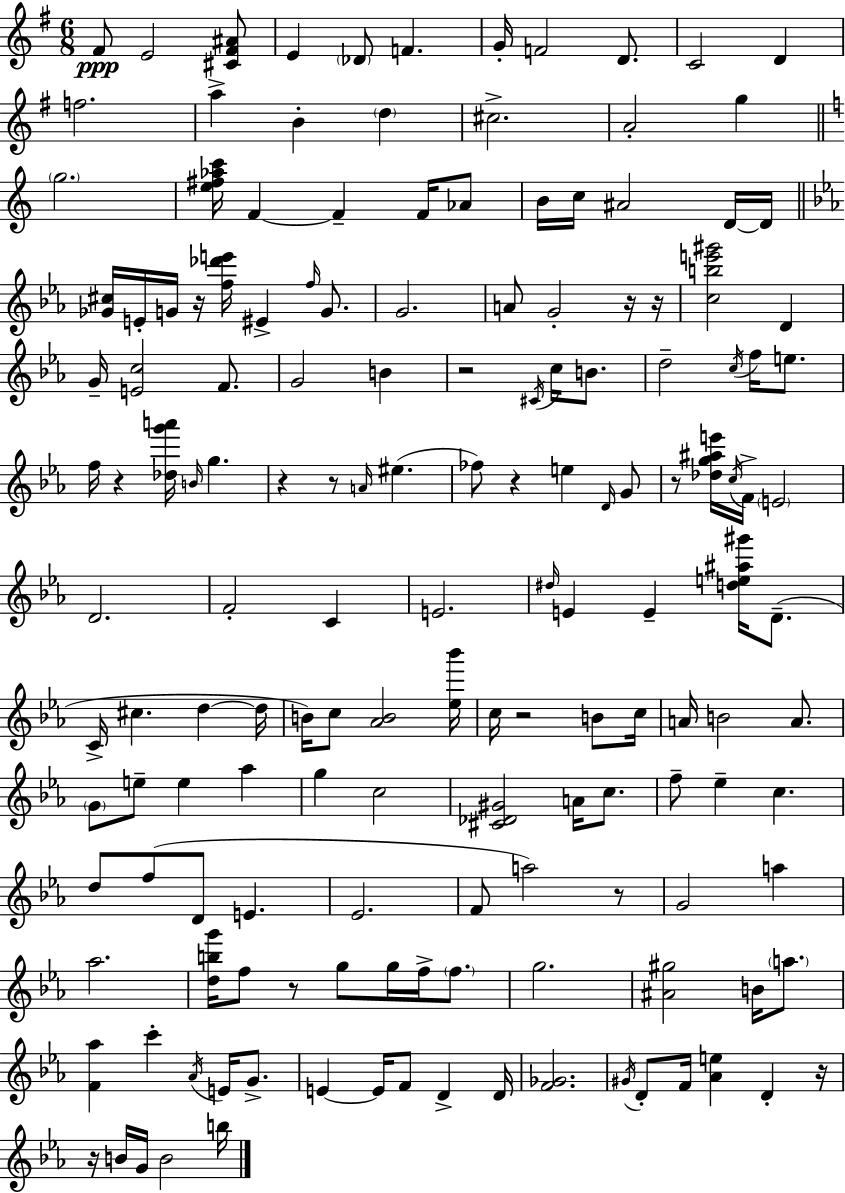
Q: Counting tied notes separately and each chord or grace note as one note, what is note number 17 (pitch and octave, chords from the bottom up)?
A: A4